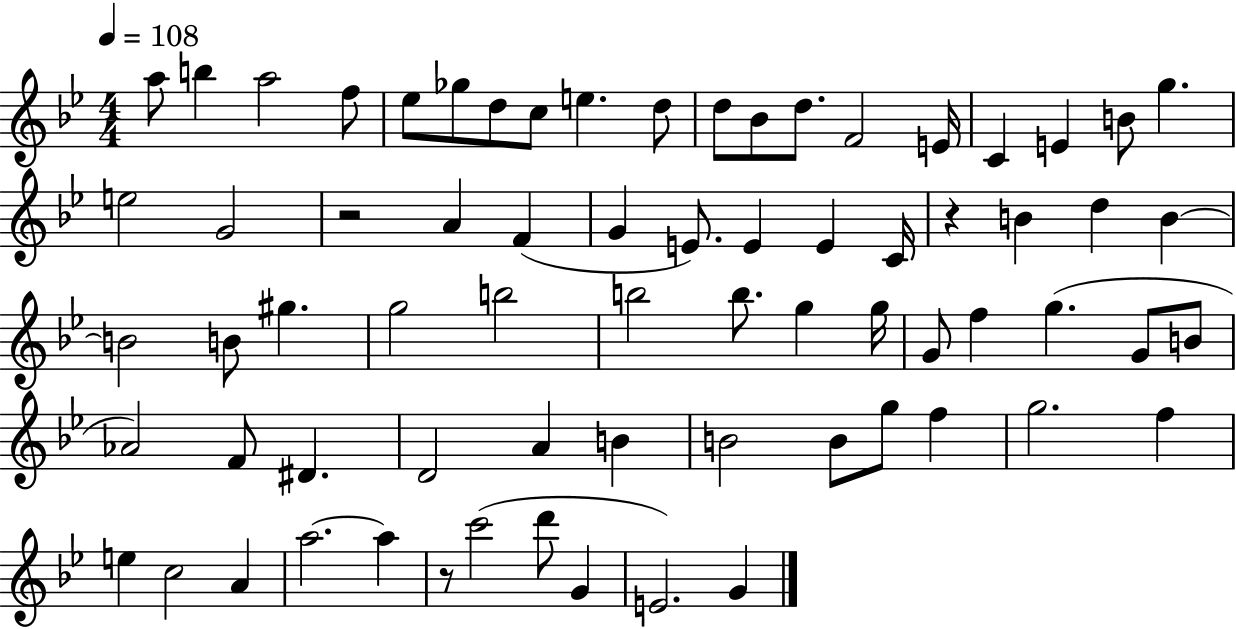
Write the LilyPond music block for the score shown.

{
  \clef treble
  \numericTimeSignature
  \time 4/4
  \key bes \major
  \tempo 4 = 108
  a''8 b''4 a''2 f''8 | ees''8 ges''8 d''8 c''8 e''4. d''8 | d''8 bes'8 d''8. f'2 e'16 | c'4 e'4 b'8 g''4. | \break e''2 g'2 | r2 a'4 f'4( | g'4 e'8.) e'4 e'4 c'16 | r4 b'4 d''4 b'4~ | \break b'2 b'8 gis''4. | g''2 b''2 | b''2 b''8. g''4 g''16 | g'8 f''4 g''4.( g'8 b'8 | \break aes'2) f'8 dis'4. | d'2 a'4 b'4 | b'2 b'8 g''8 f''4 | g''2. f''4 | \break e''4 c''2 a'4 | a''2.~ a''4 | r8 c'''2( d'''8 g'4 | e'2.) g'4 | \break \bar "|."
}